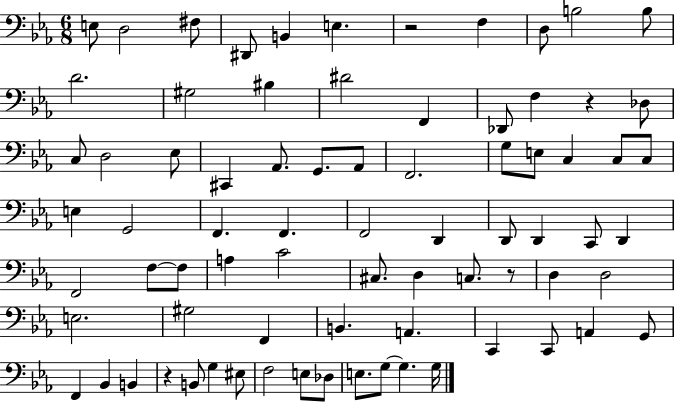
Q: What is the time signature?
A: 6/8